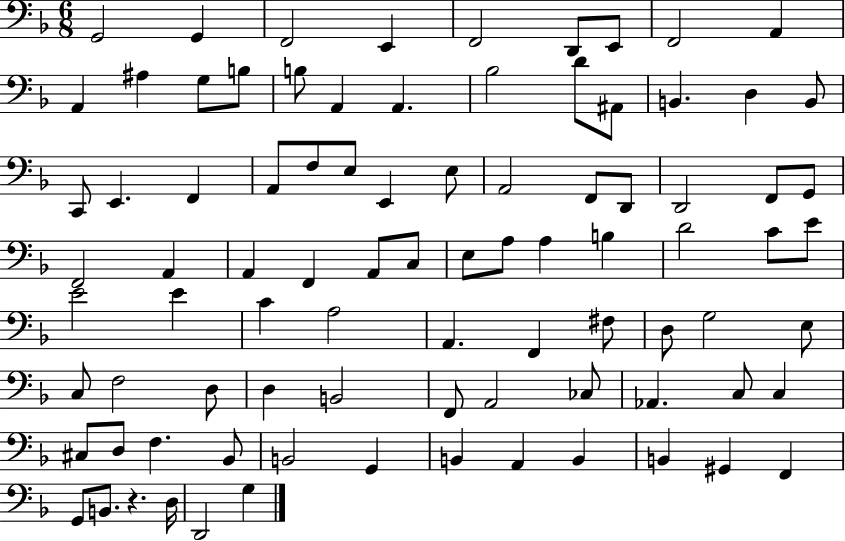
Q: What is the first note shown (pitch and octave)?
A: G2